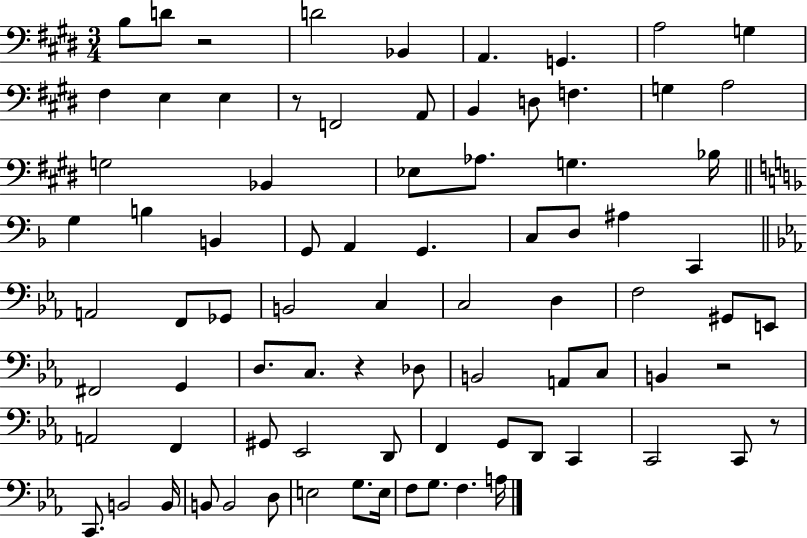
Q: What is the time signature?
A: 3/4